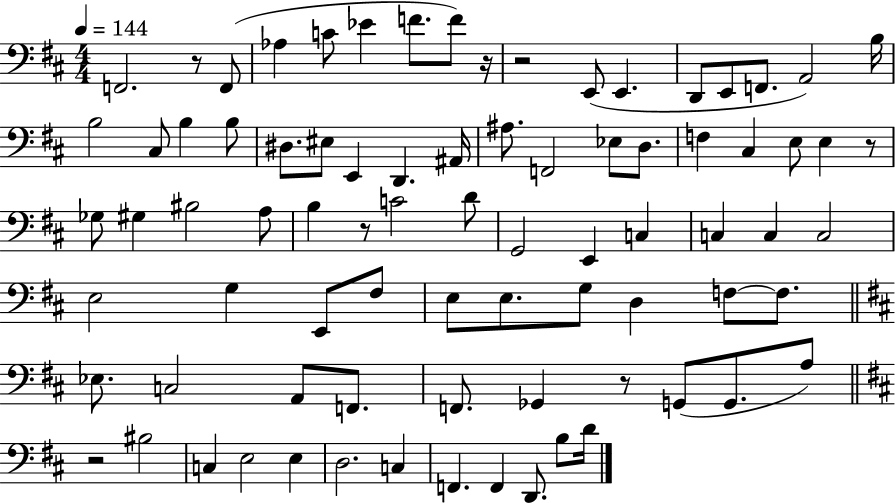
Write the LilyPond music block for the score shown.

{
  \clef bass
  \numericTimeSignature
  \time 4/4
  \key d \major
  \tempo 4 = 144
  f,2. r8 f,8( | aes4 c'8 ees'4 f'8. f'8) r16 | r2 e,8( e,4. | d,8 e,8 f,8. a,2) b16 | \break b2 cis8 b4 b8 | dis8. eis8 e,4 d,4. ais,16 | ais8. f,2 ees8 d8. | f4 cis4 e8 e4 r8 | \break ges8 gis4 bis2 a8 | b4 r8 c'2 d'8 | g,2 e,4 c4 | c4 c4 c2 | \break e2 g4 e,8 fis8 | e8 e8. g8 d4 f8~ f8. | \bar "||" \break \key b \minor ees8. c2 a,8 f,8. | f,8. ges,4 r8 g,8( g,8. a8) | \bar "||" \break \key d \major r2 bis2 | c4 e2 e4 | d2. c4 | f,4. f,4 d,8. b8 d'16 | \break \bar "|."
}